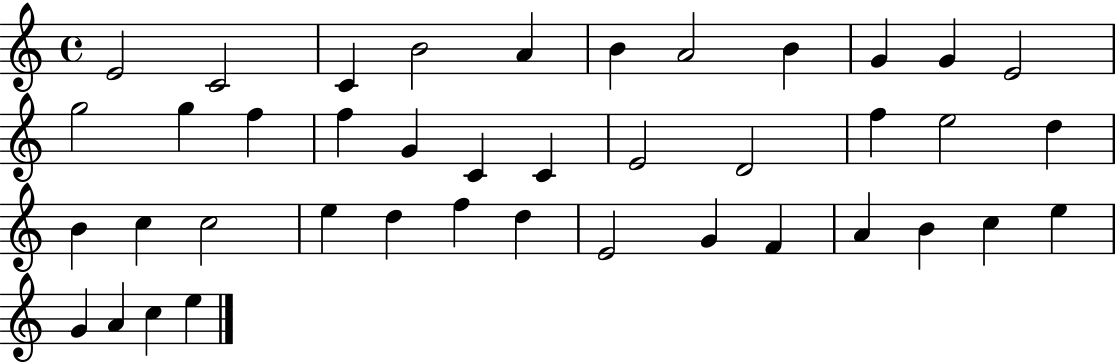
E4/h C4/h C4/q B4/h A4/q B4/q A4/h B4/q G4/q G4/q E4/h G5/h G5/q F5/q F5/q G4/q C4/q C4/q E4/h D4/h F5/q E5/h D5/q B4/q C5/q C5/h E5/q D5/q F5/q D5/q E4/h G4/q F4/q A4/q B4/q C5/q E5/q G4/q A4/q C5/q E5/q